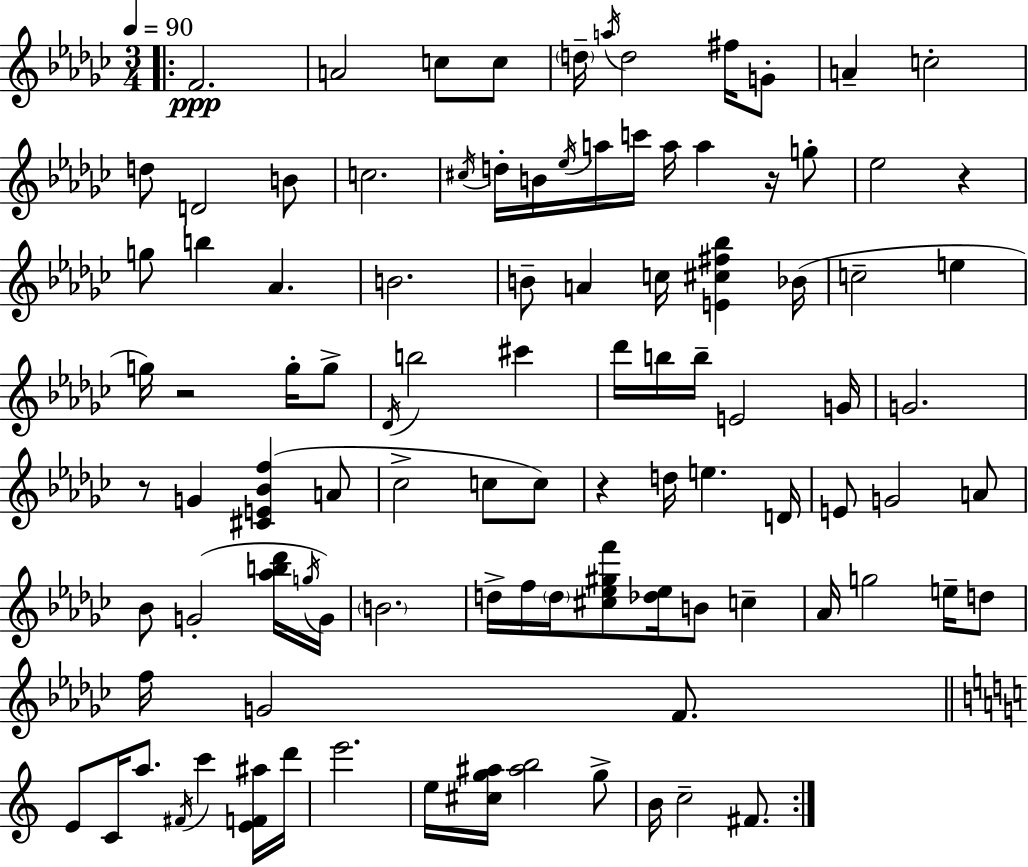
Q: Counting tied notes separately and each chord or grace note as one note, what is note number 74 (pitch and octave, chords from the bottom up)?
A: Ab4